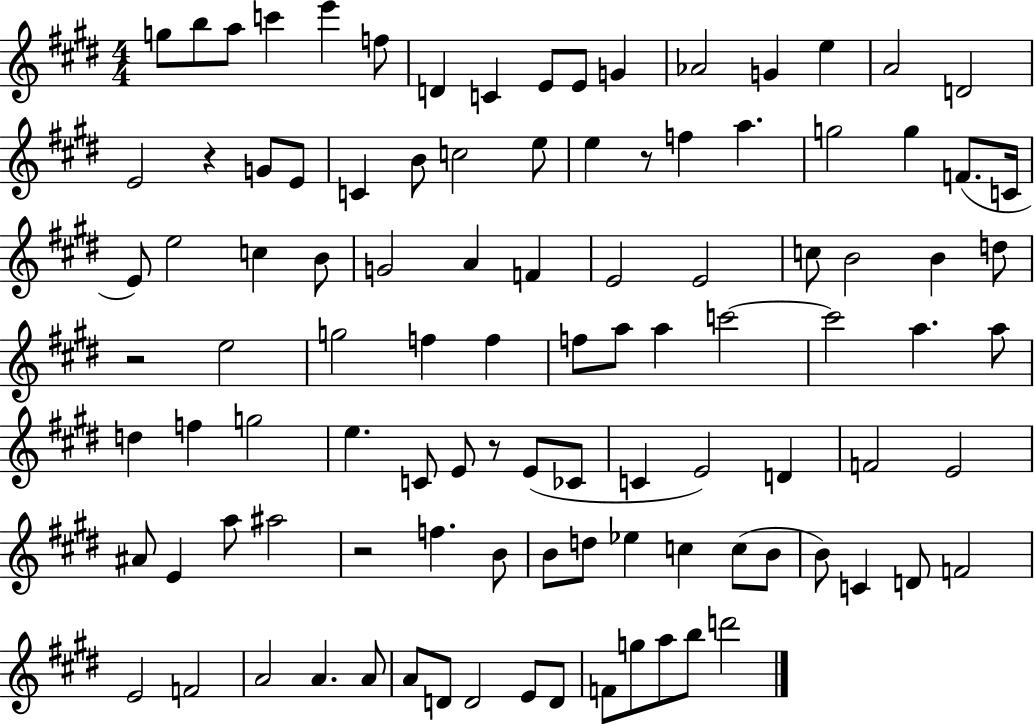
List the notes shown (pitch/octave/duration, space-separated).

G5/e B5/e A5/e C6/q E6/q F5/e D4/q C4/q E4/e E4/e G4/q Ab4/h G4/q E5/q A4/h D4/h E4/h R/q G4/e E4/e C4/q B4/e C5/h E5/e E5/q R/e F5/q A5/q. G5/h G5/q F4/e. C4/s E4/e E5/h C5/q B4/e G4/h A4/q F4/q E4/h E4/h C5/e B4/h B4/q D5/e R/h E5/h G5/h F5/q F5/q F5/e A5/e A5/q C6/h C6/h A5/q. A5/e D5/q F5/q G5/h E5/q. C4/e E4/e R/e E4/e Cb4/e C4/q E4/h D4/q F4/h E4/h A#4/e E4/q A5/e A#5/h R/h F5/q. B4/e B4/e D5/e Eb5/q C5/q C5/e B4/e B4/e C4/q D4/e F4/h E4/h F4/h A4/h A4/q. A4/e A4/e D4/e D4/h E4/e D4/e F4/e G5/e A5/e B5/e D6/h